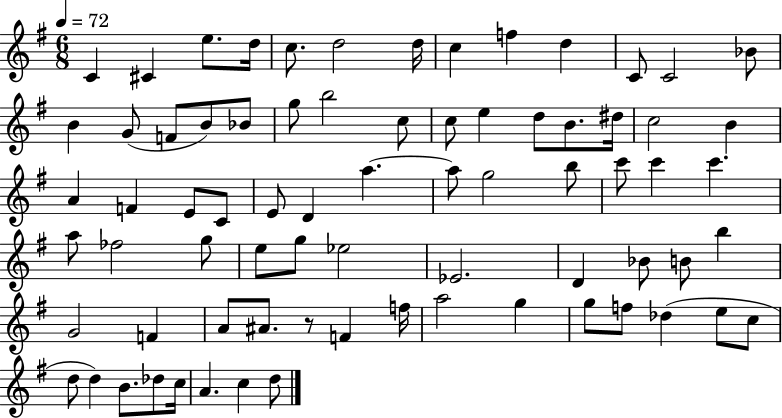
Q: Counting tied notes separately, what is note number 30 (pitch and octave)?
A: F4